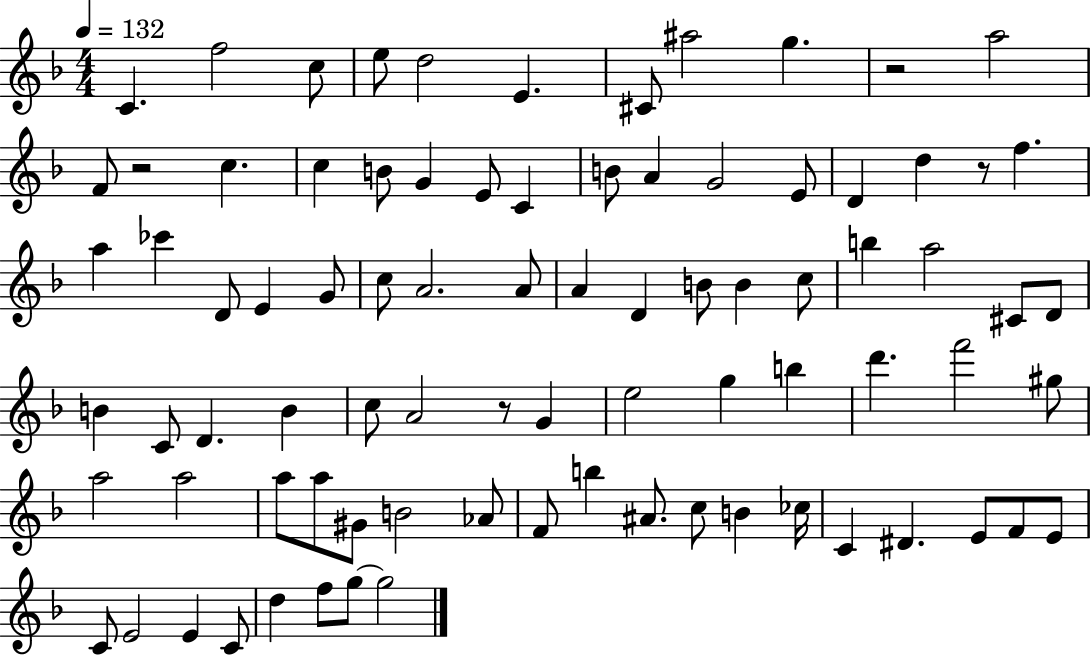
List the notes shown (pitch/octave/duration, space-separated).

C4/q. F5/h C5/e E5/e D5/h E4/q. C#4/e A#5/h G5/q. R/h A5/h F4/e R/h C5/q. C5/q B4/e G4/q E4/e C4/q B4/e A4/q G4/h E4/e D4/q D5/q R/e F5/q. A5/q Cb6/q D4/e E4/q G4/e C5/e A4/h. A4/e A4/q D4/q B4/e B4/q C5/e B5/q A5/h C#4/e D4/e B4/q C4/e D4/q. B4/q C5/e A4/h R/e G4/q E5/h G5/q B5/q D6/q. F6/h G#5/e A5/h A5/h A5/e A5/e G#4/e B4/h Ab4/e F4/e B5/q A#4/e. C5/e B4/q Cb5/s C4/q D#4/q. E4/e F4/e E4/e C4/e E4/h E4/q C4/e D5/q F5/e G5/e G5/h